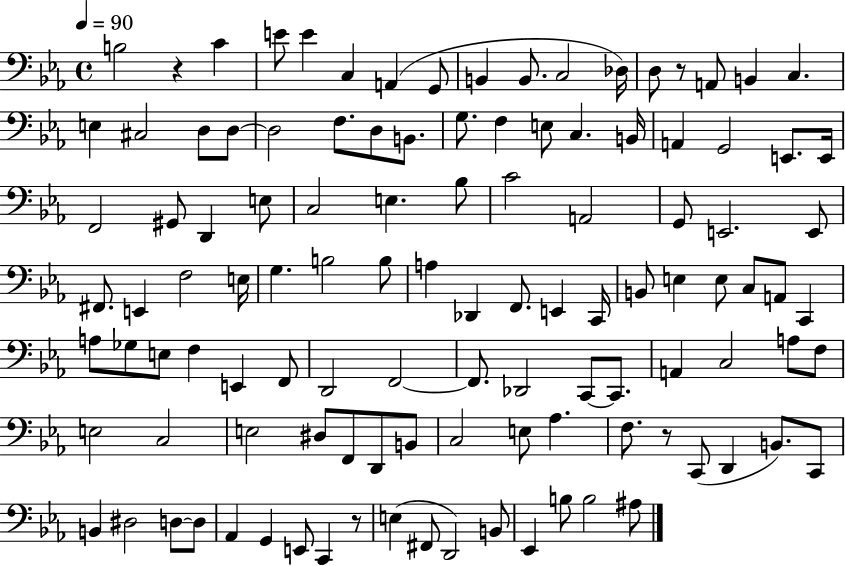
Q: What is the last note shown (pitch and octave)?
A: A#3